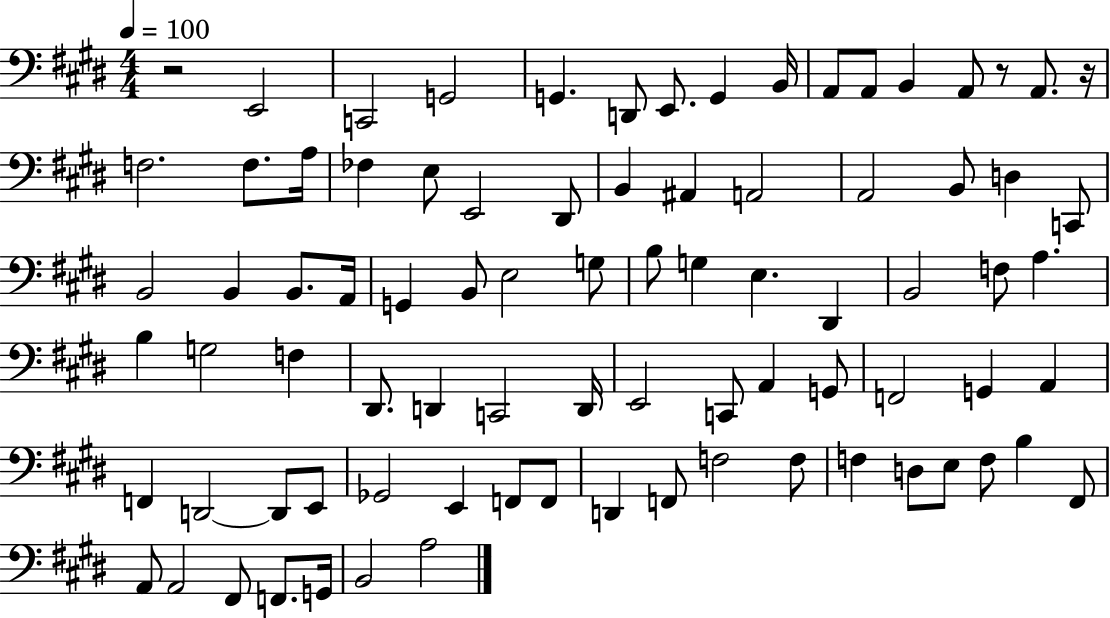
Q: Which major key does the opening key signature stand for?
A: E major